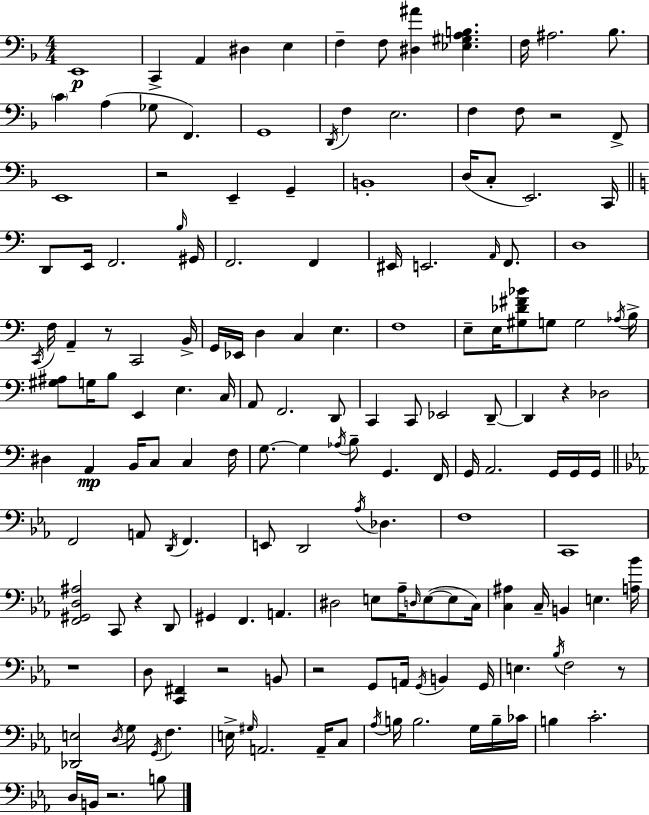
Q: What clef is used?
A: bass